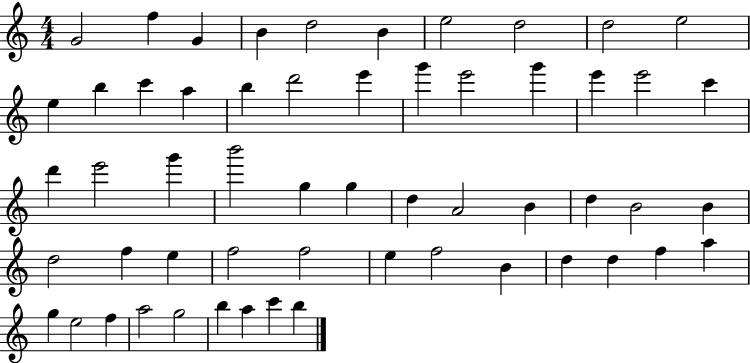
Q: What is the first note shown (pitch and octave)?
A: G4